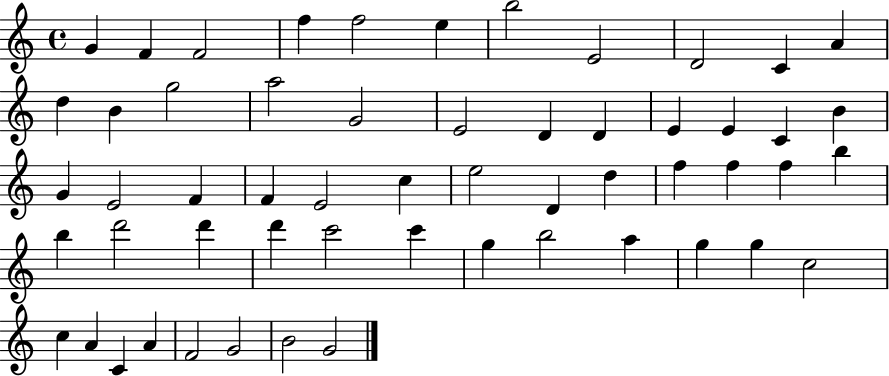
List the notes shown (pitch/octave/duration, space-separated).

G4/q F4/q F4/h F5/q F5/h E5/q B5/h E4/h D4/h C4/q A4/q D5/q B4/q G5/h A5/h G4/h E4/h D4/q D4/q E4/q E4/q C4/q B4/q G4/q E4/h F4/q F4/q E4/h C5/q E5/h D4/q D5/q F5/q F5/q F5/q B5/q B5/q D6/h D6/q D6/q C6/h C6/q G5/q B5/h A5/q G5/q G5/q C5/h C5/q A4/q C4/q A4/q F4/h G4/h B4/h G4/h